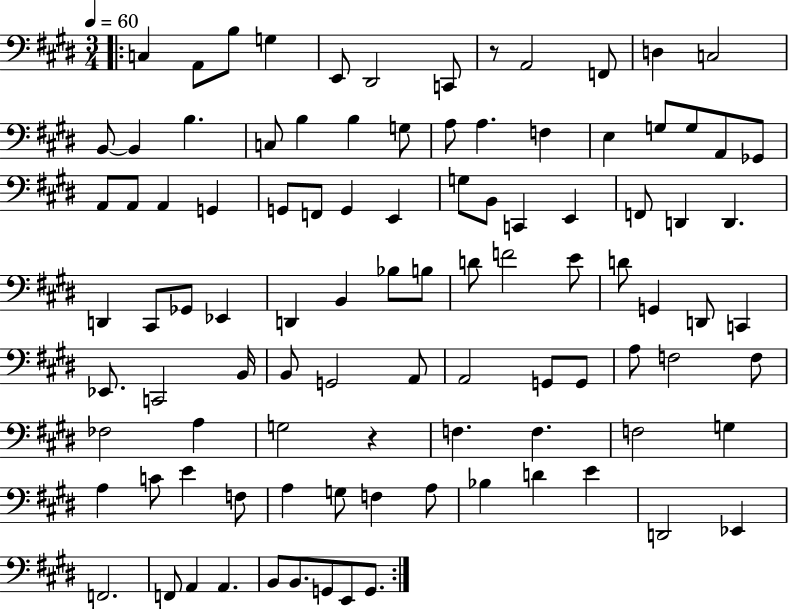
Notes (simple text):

C3/q A2/e B3/e G3/q E2/e D#2/h C2/e R/e A2/h F2/e D3/q C3/h B2/e B2/q B3/q. C3/e B3/q B3/q G3/e A3/e A3/q. F3/q E3/q G3/e G3/e A2/e Gb2/e A2/e A2/e A2/q G2/q G2/e F2/e G2/q E2/q G3/e B2/e C2/q E2/q F2/e D2/q D2/q. D2/q C#2/e Gb2/e Eb2/q D2/q B2/q Bb3/e B3/e D4/e F4/h E4/e D4/e G2/q D2/e C2/q Eb2/e. C2/h B2/s B2/e G2/h A2/e A2/h G2/e G2/e A3/e F3/h F3/e Fb3/h A3/q G3/h R/q F3/q. F3/q. F3/h G3/q A3/q C4/e E4/q F3/e A3/q G3/e F3/q A3/e Bb3/q D4/q E4/q D2/h Eb2/q F2/h. F2/e A2/q A2/q. B2/e B2/e. G2/e E2/e G2/e.